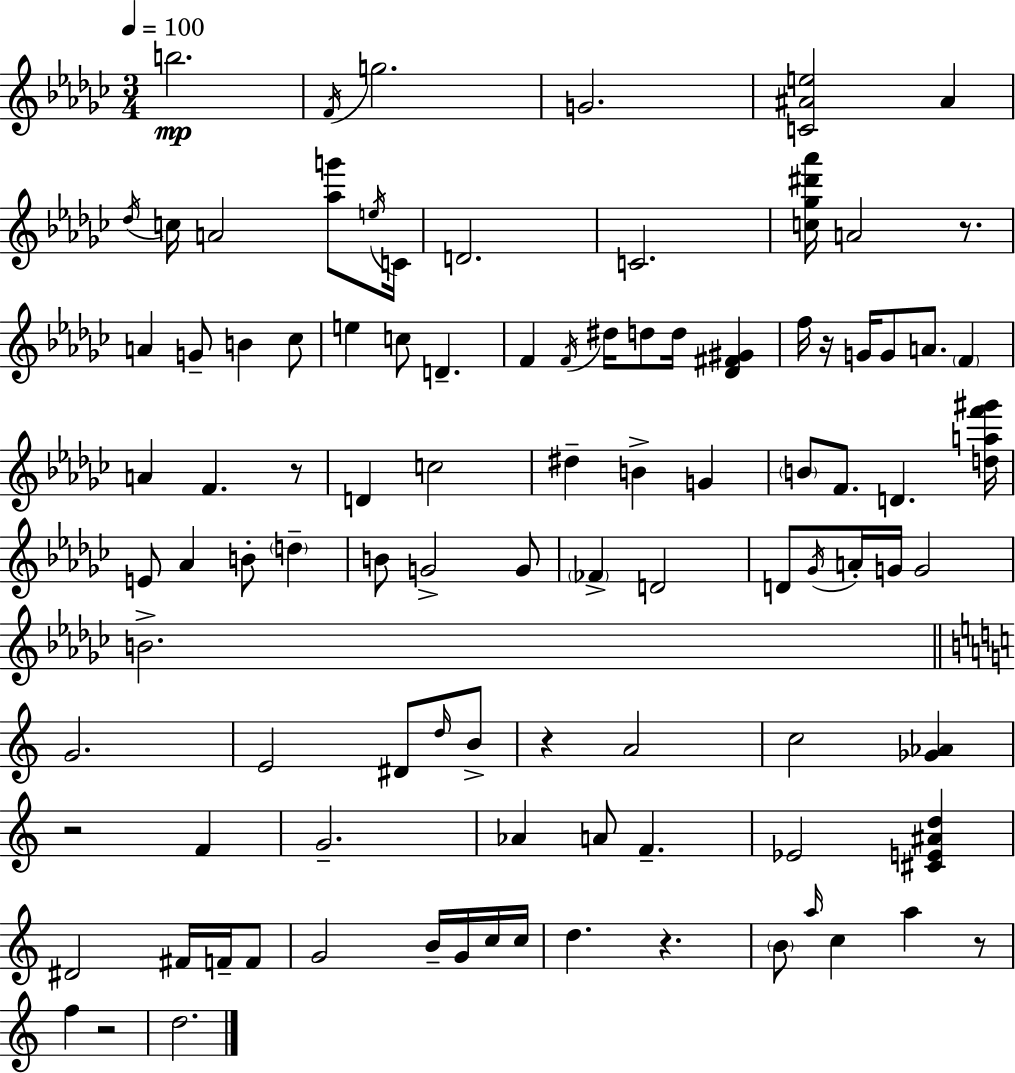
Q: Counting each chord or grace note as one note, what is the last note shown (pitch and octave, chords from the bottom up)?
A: D5